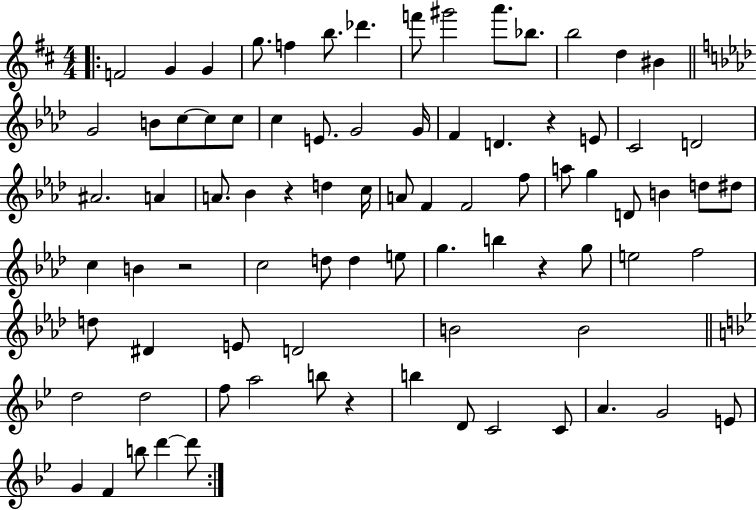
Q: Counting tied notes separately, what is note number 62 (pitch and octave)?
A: D5